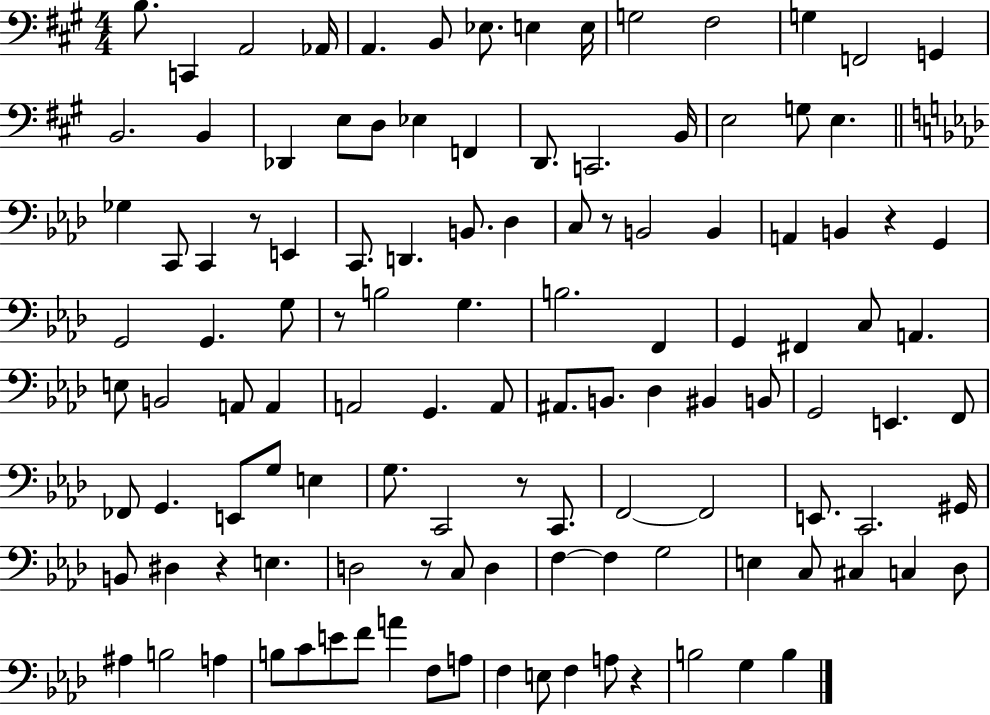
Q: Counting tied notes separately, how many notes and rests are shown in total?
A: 119